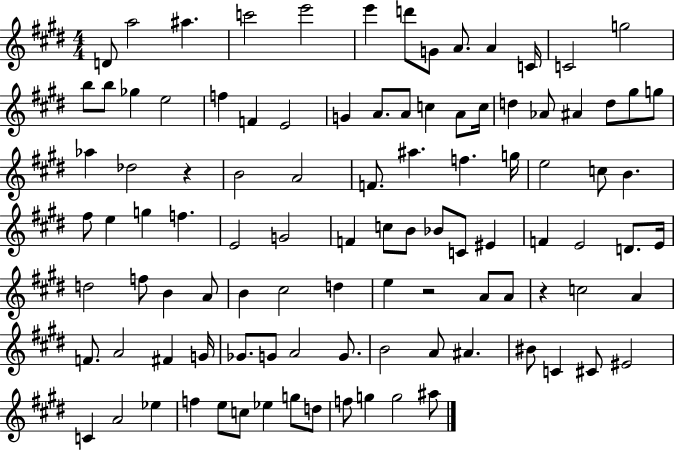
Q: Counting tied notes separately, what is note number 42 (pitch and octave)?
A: C5